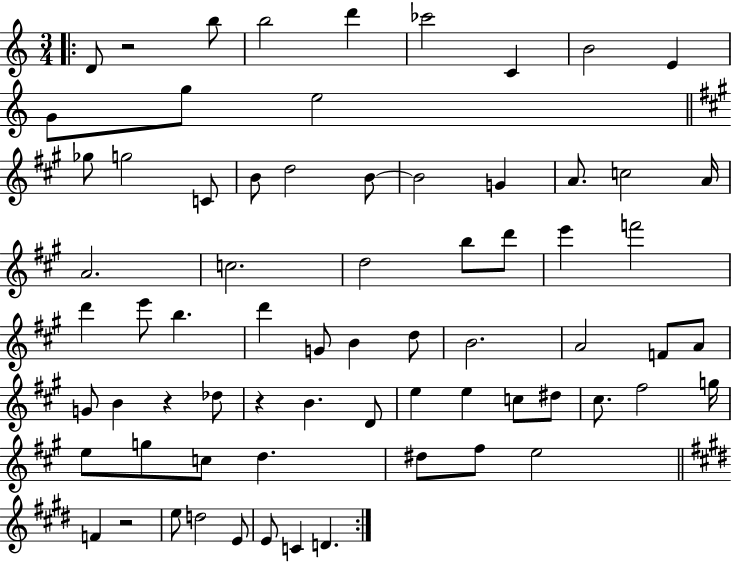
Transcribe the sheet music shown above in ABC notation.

X:1
T:
M:3/4
L:1/8
K:C
|: D z4 b | b4 d'2 | _c'4 =C2 | B4 E2 |
G g e4 ||
K:A
_g =g4 =C | B d4 B- | B4 =G2 | A3/2 =c4 A/2 |
A6 | =c6 | d4 b d' | e'2 =f'4 |
d'2 e' b3 | d'2 =G B2 d | B6 | A4 =F A |
=G B2 z2 _d | z2 B3 D | e2 e2 =c ^d | c3/2 f4 =g/2 |
e =g =c d3 | ^d f e4 ||
K:E
=F2 z4 | e =d4 E | E =C2 =D3 :|